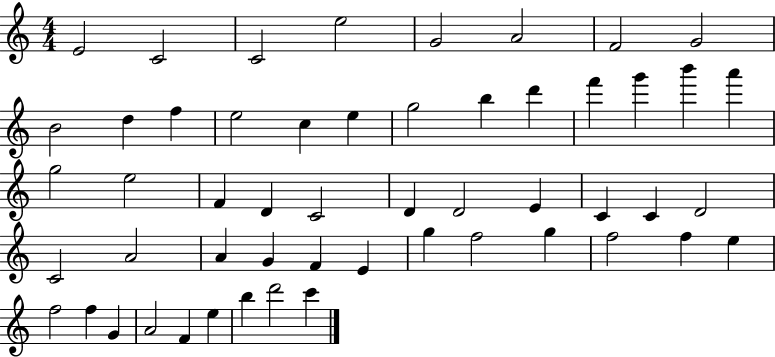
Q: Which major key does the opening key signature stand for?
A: C major